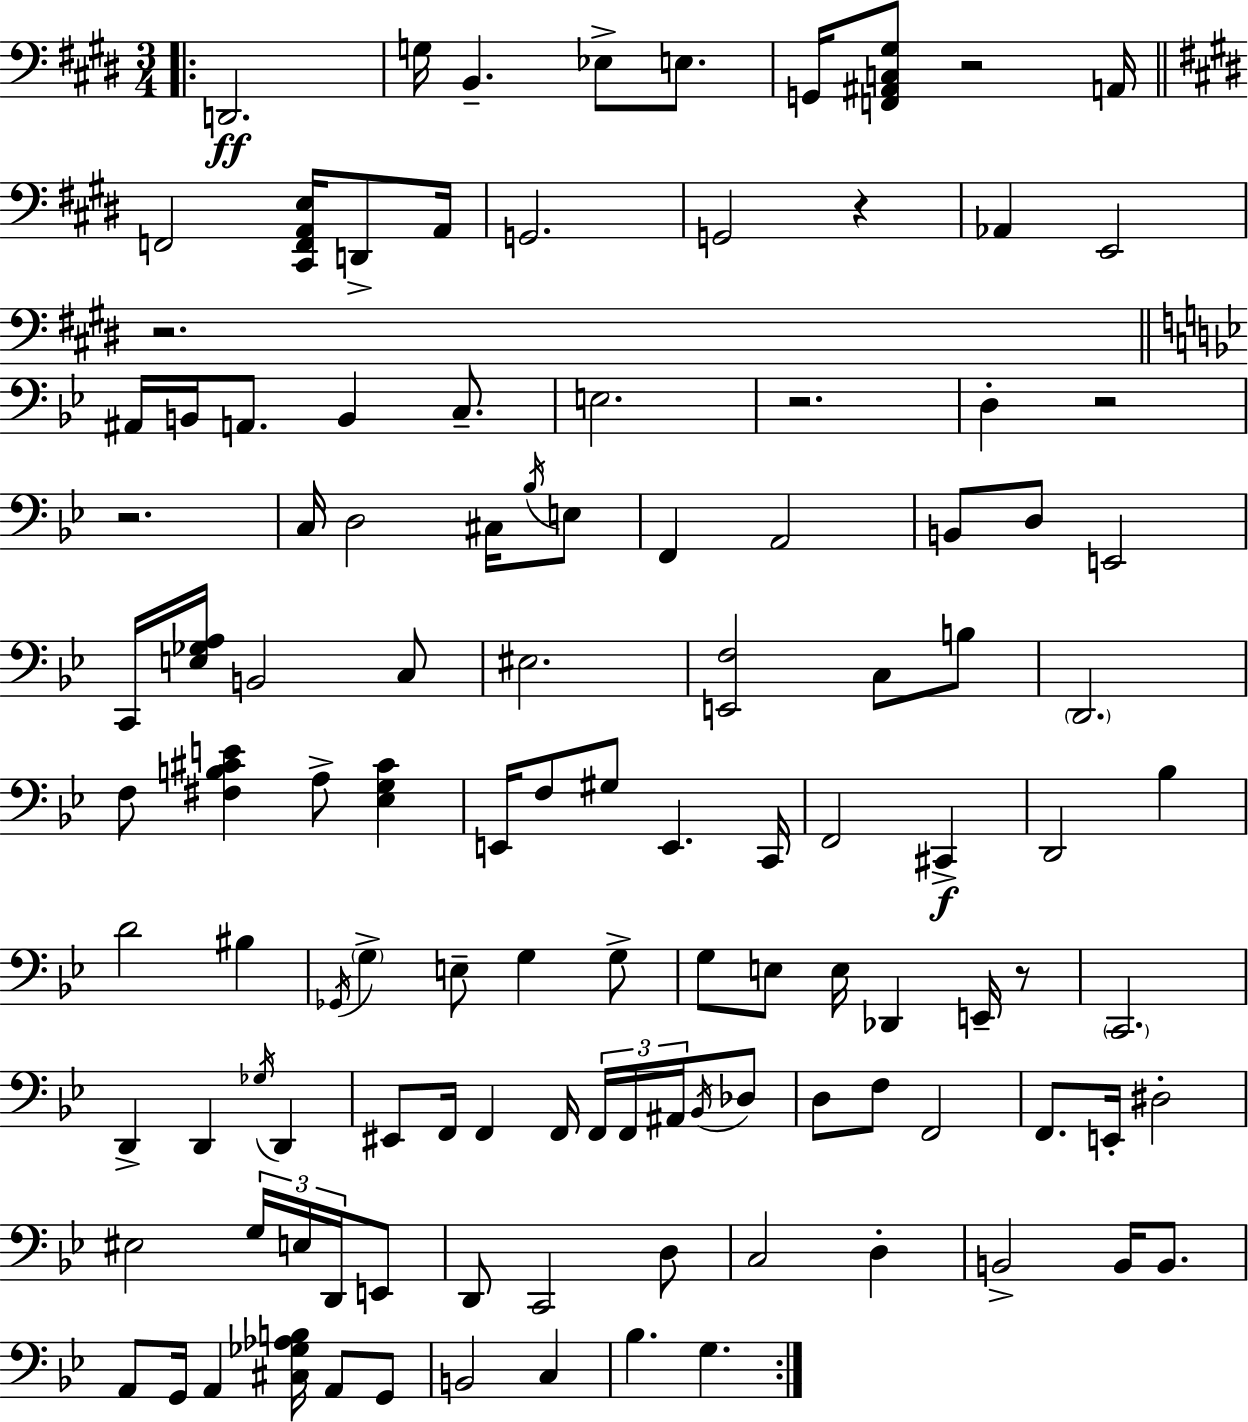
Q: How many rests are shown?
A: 7